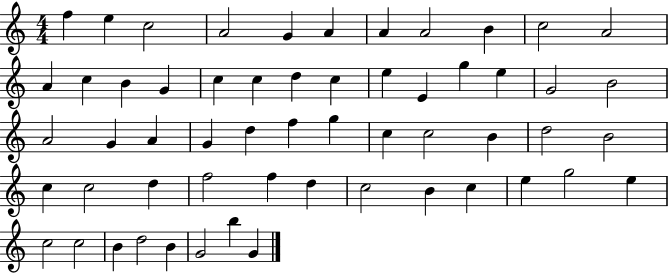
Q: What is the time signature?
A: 4/4